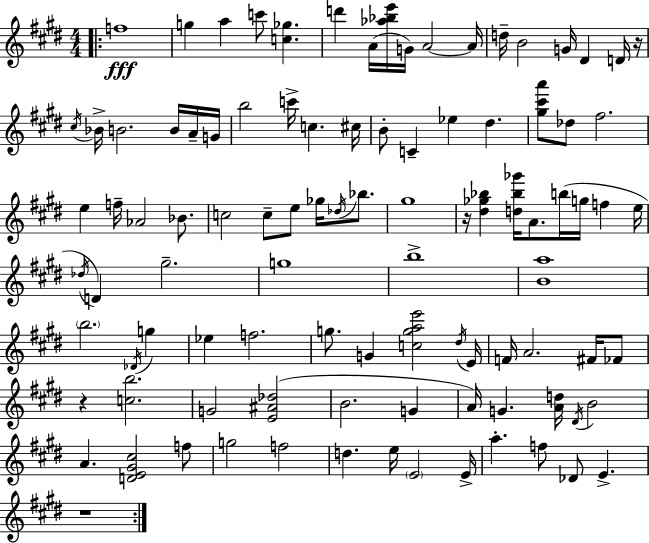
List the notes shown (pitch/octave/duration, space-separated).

F5/w G5/q A5/q C6/e [C5,Gb5]/q. D6/q A4/s [Ab5,Bb5,E6]/s G4/s A4/h A4/s D5/s B4/h G4/s D#4/q D4/s R/s {C#5/s} Bb4/s B4/h. B4/s A4/s G4/s B5/h C6/s C5/q. C#5/s B4/e C4/q Eb5/q D#5/q. [G#5,C#6,A6]/e Db5/e F#5/h. E5/q F5/s Ab4/h Bb4/e. C5/h C5/e E5/e Gb5/s {Db5/s} Bb5/e. G#5/w R/s [D#5,Gb5,Bb5]/q [D5,Bb5,Gb6]/s A4/e. B5/s G5/s F5/q E5/s {Db5/s} D4/q G#5/h. G5/w B5/w [B4,A5]/w B5/h. {Db4/s} G5/q Eb5/q F5/h. G5/e. G4/q [C5,G5,A5,E6]/h {D#5/s} E4/s F4/s A4/h. F#4/s Fb4/e R/q [C5,B5]/h. G4/h [E4,A#4,Db5]/h B4/h. G4/q A4/s G4/q. [A4,D5]/s {D#4/s} B4/h A4/q. [D4,E4,G#4,C#5]/h F5/e G5/h F5/h D5/q. E5/s E4/h E4/s A5/q. F5/e Db4/e E4/q. R/w